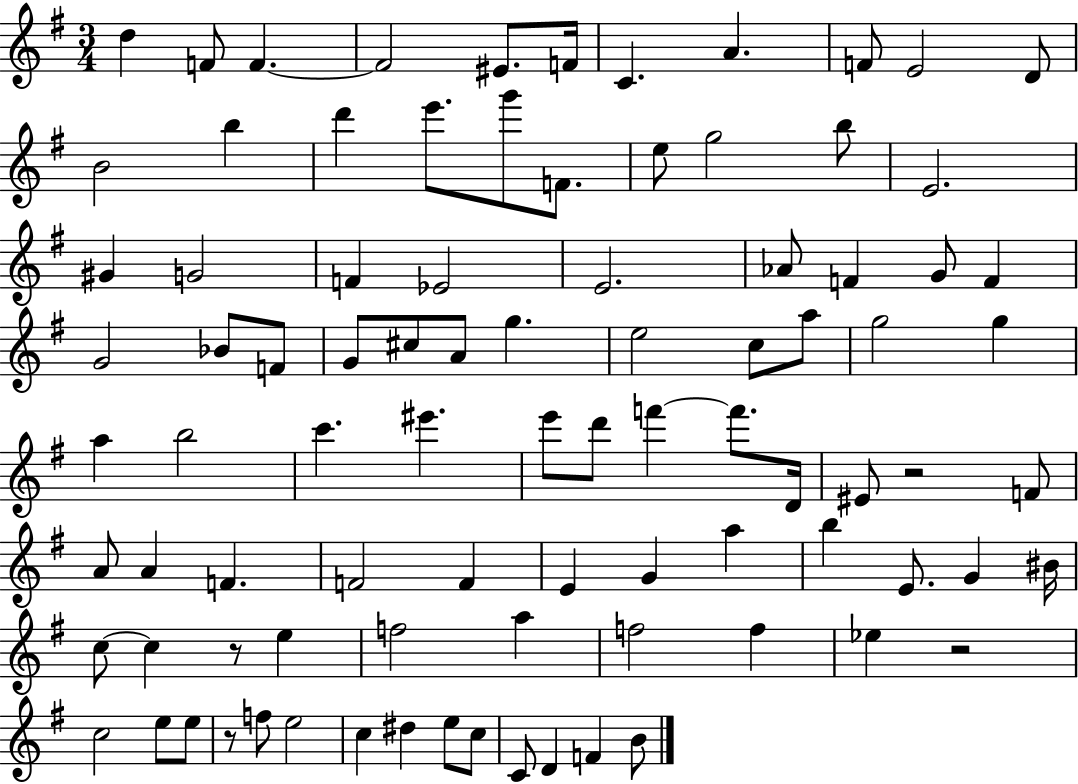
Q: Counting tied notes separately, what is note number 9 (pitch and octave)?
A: F4